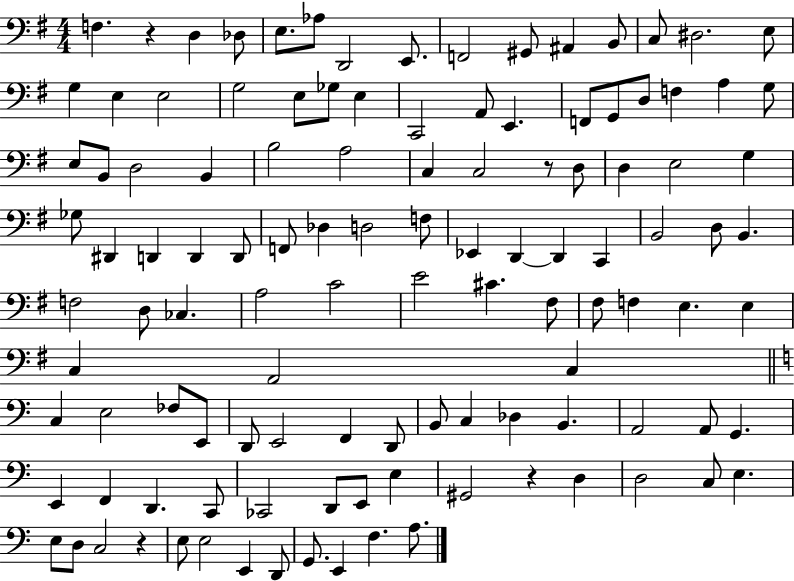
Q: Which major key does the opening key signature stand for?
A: G major